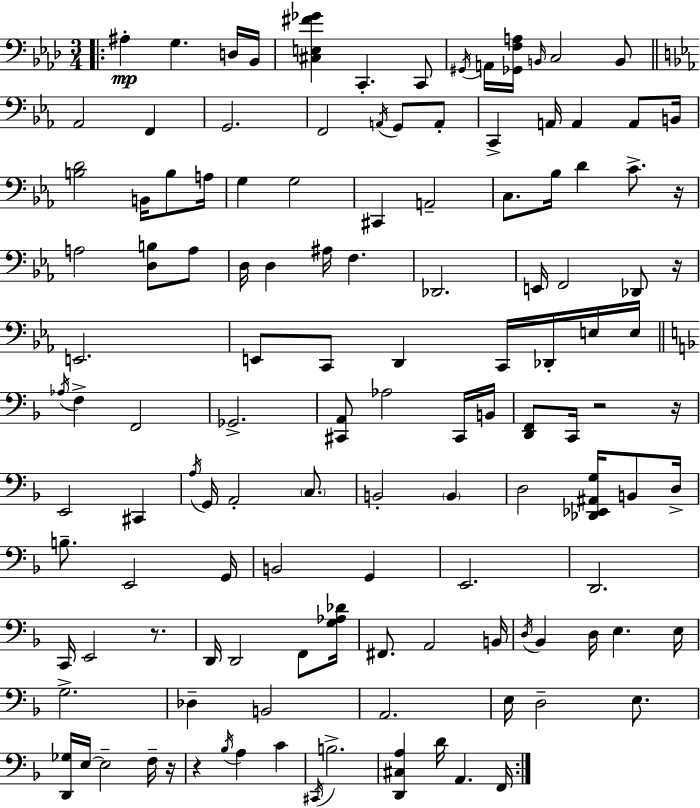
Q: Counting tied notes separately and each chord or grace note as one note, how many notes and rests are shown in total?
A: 126